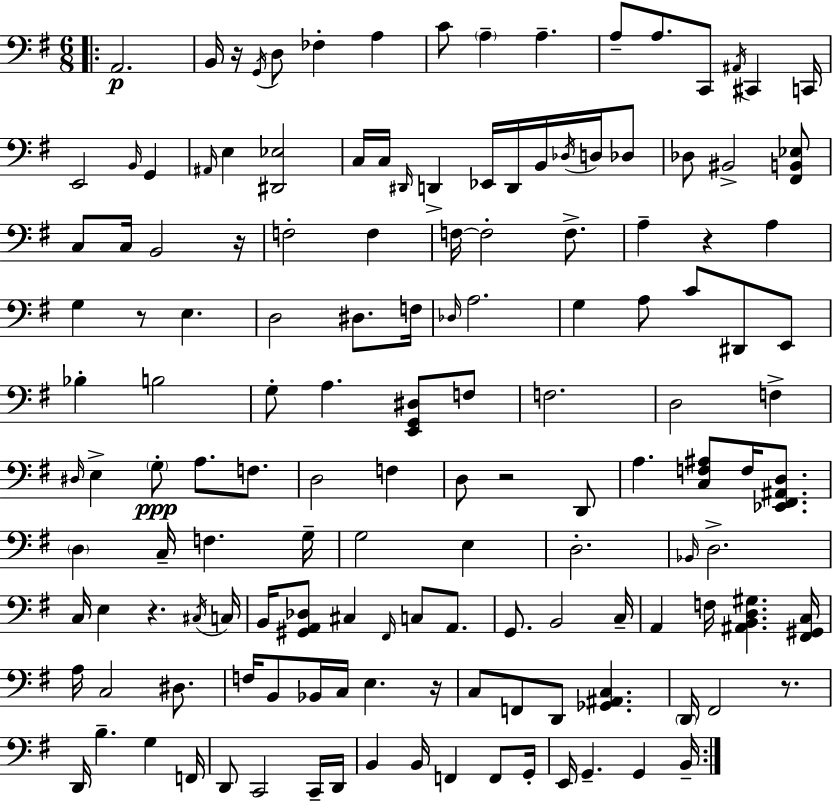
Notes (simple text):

A2/h. B2/s R/s {G2/s} D3/e Fb3/q A3/q C4/e A3/q A3/q. A3/e A3/e. C2/e {A#2/s} C#2/q C2/s E2/h {B2/s} G2/q {A#2/s} E3/q [D#2,Eb3]/h C3/s C3/s {D#2/s} D2/q Eb2/s D2/s B2/s {Db3/s} D3/s Db3/e Db3/e B#2/h [F#2,B2,Eb3]/e C3/e C3/s B2/h R/s F3/h F3/q F3/s F3/h F3/e. A3/q R/q A3/q G3/q R/e E3/q. D3/h D#3/e. F3/s {Db3/s} A3/h. G3/q A3/e C4/e D#2/e E2/e Bb3/q B3/h G3/e A3/q. [E2,G2,D#3]/e F3/e F3/h. D3/h F3/q {D#3/s} E3/q G3/e A3/e. F3/e. D3/h F3/q D3/e R/h D2/e A3/q. [C3,F3,A#3]/e F3/s [Eb2,F#2,A#2,D3]/e. D3/q C3/s F3/q. G3/s G3/h E3/q D3/h. {Bb2/s} D3/h. C3/s E3/q R/q. {C#3/s} C3/s B2/s [G#2,A2,Db3]/e C#3/q {F#2/s} C3/e A2/e. G2/e. B2/h C3/s A2/q F3/s [A#2,B2,D3,G#3]/q. [F#2,G#2,C3]/s A3/s C3/h D#3/e. F3/s B2/e Bb2/s C3/s E3/q. R/s C3/e F2/e D2/e [Gb2,A#2,C3]/q. D2/s F#2/h R/e. D2/s B3/q. G3/q F2/s D2/e C2/h C2/s D2/s B2/q B2/s F2/q F2/e G2/s E2/s G2/q. G2/q B2/s